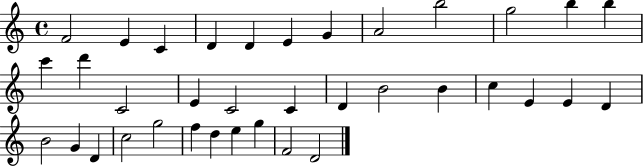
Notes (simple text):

F4/h E4/q C4/q D4/q D4/q E4/q G4/q A4/h B5/h G5/h B5/q B5/q C6/q D6/q C4/h E4/q C4/h C4/q D4/q B4/h B4/q C5/q E4/q E4/q D4/q B4/h G4/q D4/q C5/h G5/h F5/q D5/q E5/q G5/q F4/h D4/h